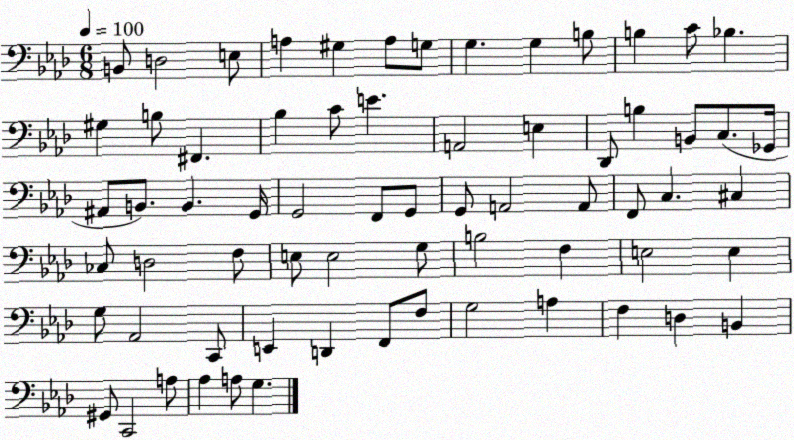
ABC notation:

X:1
T:
M:6/8
L:1/8
Q:1/4=100
K:Ab clef=bass
=B,, =D,4 =E, | =A,2 ^G,2 =A, =G, | G,3 G,2 =B, | =B,2 C _B,3 |
^G,2 =B, ^F,,3 | B,2 C =E3 | =A,,4 =E,2 | D,, =B,2 =B,, (C,3/2 _G,,/2 |
^A,, =B,,3/2) =B,,3 G,,/2 | G,,4 F,, G,, | G,, =A,,4 =A,, | F,, C,3 ^C,2 |
_C, =D,4 F, | =E, =E,4 G, | =B,4 F,2 | =E,4 =E,2 |
G, A,,4 C,, | =E,,2 =D,,2 F,, F, | G,4 =A,2 | F,2 =D,2 =B,,2 |
^G,, C,,4 =A, | A,2 =A, G,3 |]